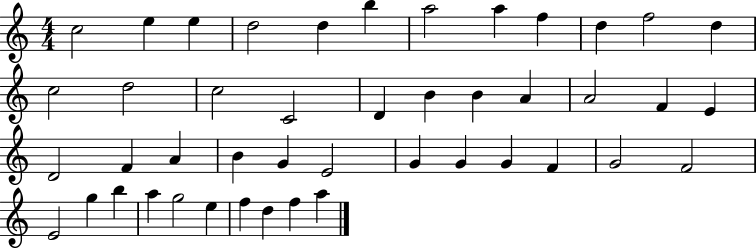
X:1
T:
M:4/4
L:1/8
K:C
c4 e2 e2 | d4 d2 b2 | a4 a2 f2 | d2 f4 d2 |
c4 d4 | c4 C4 | D2 B2 B2 A2 | A4 F2 E2 |
D4 F2 A2 | B2 G2 E4 | G2 G2 G2 F2 | G4 F4 |
E4 g2 b2 | a2 g4 e2 | f2 d2 f2 a2 |]